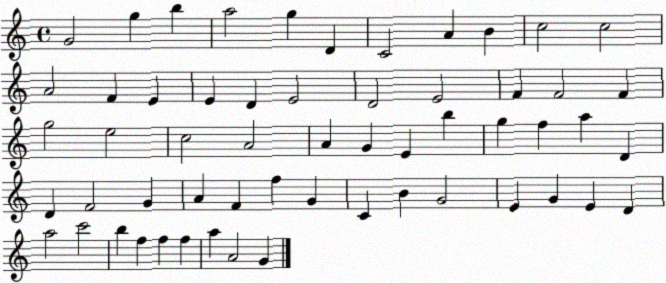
X:1
T:
M:C
L:1/8
K:C
G4 g2 b2 | a4 g2 D2 | C4 A2 B2 | c4 c4 |
A4 F2 E2 | E2 D2 E4 | D4 E4 | F2 F4 F2 |
g4 e4 | c4 A4 | A2 G2 E2 b2 | g2 f2 a2 D2 |
D2 F4 G2 | A2 F2 f2 G2 | C2 B2 G4 | E2 G2 E2 D2 |
a4 c'4 | b2 f2 f2 f2 | a2 A4 G2 |]